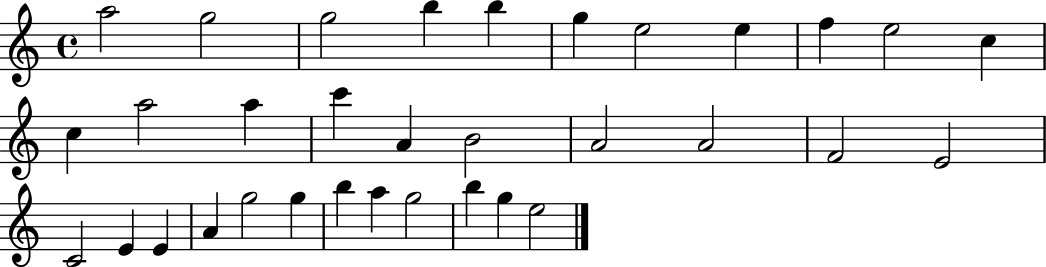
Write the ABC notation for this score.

X:1
T:
M:C
L:1/8
K:C
a4 g4 | g4 b2 b2 | g2 e4 e2 | f2 e4 c2 |
c2 a4 a2 | c'2 A2 B4 | A4 A4 | F4 E4 |
C4 E2 E2 | A2 g4 g2 | b2 a2 g4 | b2 g2 e4 |]